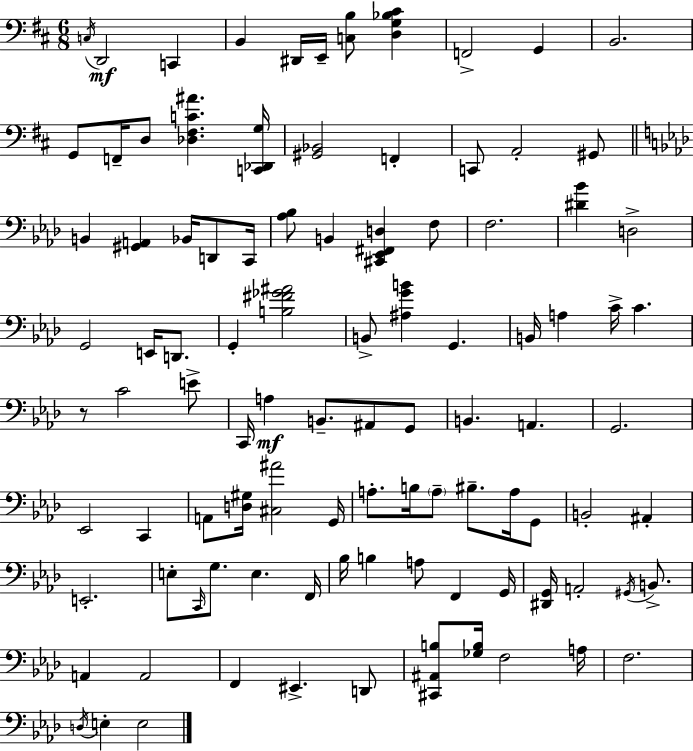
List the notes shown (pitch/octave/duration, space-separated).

{C3/s} D2/h C2/q B2/q D#2/s E2/s [C3,B3]/e [D3,G3,Bb3,C#4]/q F2/h G2/q B2/h. G2/e F2/s D3/e [Db3,F#3,C4,A#4]/q. [C2,Db2,G3]/s [G#2,Bb2]/h F2/q C2/e A2/h G#2/e B2/q [G#2,A2]/q Bb2/s D2/e C2/s [Ab3,Bb3]/e B2/q [C#2,Eb2,F#2,D3]/q F3/e F3/h. [D#4,Bb4]/q D3/h G2/h E2/s D2/e. G2/q [B3,F#4,Gb4,A#4]/h B2/e [A#3,G4,B4]/q G2/q. B2/s A3/q C4/s C4/q. R/e C4/h E4/e C2/s A3/q B2/e. A#2/e G2/e B2/q. A2/q. G2/h. Eb2/h C2/q A2/e [D3,G#3]/s [C#3,A#4]/h G2/s A3/e. B3/s A3/e B#3/e. A3/s G2/e B2/h A#2/q E2/h. E3/e {C2/s} G3/e. E3/q. F2/s Bb3/s B3/q A3/e F2/q G2/s [D#2,G2]/s A2/h {G#2/s} B2/e. A2/q A2/h F2/q E#2/q. D2/e [C#2,A#2,B3]/e [Gb3,B3]/s F3/h A3/s F3/h. {D3/s} E3/q E3/h